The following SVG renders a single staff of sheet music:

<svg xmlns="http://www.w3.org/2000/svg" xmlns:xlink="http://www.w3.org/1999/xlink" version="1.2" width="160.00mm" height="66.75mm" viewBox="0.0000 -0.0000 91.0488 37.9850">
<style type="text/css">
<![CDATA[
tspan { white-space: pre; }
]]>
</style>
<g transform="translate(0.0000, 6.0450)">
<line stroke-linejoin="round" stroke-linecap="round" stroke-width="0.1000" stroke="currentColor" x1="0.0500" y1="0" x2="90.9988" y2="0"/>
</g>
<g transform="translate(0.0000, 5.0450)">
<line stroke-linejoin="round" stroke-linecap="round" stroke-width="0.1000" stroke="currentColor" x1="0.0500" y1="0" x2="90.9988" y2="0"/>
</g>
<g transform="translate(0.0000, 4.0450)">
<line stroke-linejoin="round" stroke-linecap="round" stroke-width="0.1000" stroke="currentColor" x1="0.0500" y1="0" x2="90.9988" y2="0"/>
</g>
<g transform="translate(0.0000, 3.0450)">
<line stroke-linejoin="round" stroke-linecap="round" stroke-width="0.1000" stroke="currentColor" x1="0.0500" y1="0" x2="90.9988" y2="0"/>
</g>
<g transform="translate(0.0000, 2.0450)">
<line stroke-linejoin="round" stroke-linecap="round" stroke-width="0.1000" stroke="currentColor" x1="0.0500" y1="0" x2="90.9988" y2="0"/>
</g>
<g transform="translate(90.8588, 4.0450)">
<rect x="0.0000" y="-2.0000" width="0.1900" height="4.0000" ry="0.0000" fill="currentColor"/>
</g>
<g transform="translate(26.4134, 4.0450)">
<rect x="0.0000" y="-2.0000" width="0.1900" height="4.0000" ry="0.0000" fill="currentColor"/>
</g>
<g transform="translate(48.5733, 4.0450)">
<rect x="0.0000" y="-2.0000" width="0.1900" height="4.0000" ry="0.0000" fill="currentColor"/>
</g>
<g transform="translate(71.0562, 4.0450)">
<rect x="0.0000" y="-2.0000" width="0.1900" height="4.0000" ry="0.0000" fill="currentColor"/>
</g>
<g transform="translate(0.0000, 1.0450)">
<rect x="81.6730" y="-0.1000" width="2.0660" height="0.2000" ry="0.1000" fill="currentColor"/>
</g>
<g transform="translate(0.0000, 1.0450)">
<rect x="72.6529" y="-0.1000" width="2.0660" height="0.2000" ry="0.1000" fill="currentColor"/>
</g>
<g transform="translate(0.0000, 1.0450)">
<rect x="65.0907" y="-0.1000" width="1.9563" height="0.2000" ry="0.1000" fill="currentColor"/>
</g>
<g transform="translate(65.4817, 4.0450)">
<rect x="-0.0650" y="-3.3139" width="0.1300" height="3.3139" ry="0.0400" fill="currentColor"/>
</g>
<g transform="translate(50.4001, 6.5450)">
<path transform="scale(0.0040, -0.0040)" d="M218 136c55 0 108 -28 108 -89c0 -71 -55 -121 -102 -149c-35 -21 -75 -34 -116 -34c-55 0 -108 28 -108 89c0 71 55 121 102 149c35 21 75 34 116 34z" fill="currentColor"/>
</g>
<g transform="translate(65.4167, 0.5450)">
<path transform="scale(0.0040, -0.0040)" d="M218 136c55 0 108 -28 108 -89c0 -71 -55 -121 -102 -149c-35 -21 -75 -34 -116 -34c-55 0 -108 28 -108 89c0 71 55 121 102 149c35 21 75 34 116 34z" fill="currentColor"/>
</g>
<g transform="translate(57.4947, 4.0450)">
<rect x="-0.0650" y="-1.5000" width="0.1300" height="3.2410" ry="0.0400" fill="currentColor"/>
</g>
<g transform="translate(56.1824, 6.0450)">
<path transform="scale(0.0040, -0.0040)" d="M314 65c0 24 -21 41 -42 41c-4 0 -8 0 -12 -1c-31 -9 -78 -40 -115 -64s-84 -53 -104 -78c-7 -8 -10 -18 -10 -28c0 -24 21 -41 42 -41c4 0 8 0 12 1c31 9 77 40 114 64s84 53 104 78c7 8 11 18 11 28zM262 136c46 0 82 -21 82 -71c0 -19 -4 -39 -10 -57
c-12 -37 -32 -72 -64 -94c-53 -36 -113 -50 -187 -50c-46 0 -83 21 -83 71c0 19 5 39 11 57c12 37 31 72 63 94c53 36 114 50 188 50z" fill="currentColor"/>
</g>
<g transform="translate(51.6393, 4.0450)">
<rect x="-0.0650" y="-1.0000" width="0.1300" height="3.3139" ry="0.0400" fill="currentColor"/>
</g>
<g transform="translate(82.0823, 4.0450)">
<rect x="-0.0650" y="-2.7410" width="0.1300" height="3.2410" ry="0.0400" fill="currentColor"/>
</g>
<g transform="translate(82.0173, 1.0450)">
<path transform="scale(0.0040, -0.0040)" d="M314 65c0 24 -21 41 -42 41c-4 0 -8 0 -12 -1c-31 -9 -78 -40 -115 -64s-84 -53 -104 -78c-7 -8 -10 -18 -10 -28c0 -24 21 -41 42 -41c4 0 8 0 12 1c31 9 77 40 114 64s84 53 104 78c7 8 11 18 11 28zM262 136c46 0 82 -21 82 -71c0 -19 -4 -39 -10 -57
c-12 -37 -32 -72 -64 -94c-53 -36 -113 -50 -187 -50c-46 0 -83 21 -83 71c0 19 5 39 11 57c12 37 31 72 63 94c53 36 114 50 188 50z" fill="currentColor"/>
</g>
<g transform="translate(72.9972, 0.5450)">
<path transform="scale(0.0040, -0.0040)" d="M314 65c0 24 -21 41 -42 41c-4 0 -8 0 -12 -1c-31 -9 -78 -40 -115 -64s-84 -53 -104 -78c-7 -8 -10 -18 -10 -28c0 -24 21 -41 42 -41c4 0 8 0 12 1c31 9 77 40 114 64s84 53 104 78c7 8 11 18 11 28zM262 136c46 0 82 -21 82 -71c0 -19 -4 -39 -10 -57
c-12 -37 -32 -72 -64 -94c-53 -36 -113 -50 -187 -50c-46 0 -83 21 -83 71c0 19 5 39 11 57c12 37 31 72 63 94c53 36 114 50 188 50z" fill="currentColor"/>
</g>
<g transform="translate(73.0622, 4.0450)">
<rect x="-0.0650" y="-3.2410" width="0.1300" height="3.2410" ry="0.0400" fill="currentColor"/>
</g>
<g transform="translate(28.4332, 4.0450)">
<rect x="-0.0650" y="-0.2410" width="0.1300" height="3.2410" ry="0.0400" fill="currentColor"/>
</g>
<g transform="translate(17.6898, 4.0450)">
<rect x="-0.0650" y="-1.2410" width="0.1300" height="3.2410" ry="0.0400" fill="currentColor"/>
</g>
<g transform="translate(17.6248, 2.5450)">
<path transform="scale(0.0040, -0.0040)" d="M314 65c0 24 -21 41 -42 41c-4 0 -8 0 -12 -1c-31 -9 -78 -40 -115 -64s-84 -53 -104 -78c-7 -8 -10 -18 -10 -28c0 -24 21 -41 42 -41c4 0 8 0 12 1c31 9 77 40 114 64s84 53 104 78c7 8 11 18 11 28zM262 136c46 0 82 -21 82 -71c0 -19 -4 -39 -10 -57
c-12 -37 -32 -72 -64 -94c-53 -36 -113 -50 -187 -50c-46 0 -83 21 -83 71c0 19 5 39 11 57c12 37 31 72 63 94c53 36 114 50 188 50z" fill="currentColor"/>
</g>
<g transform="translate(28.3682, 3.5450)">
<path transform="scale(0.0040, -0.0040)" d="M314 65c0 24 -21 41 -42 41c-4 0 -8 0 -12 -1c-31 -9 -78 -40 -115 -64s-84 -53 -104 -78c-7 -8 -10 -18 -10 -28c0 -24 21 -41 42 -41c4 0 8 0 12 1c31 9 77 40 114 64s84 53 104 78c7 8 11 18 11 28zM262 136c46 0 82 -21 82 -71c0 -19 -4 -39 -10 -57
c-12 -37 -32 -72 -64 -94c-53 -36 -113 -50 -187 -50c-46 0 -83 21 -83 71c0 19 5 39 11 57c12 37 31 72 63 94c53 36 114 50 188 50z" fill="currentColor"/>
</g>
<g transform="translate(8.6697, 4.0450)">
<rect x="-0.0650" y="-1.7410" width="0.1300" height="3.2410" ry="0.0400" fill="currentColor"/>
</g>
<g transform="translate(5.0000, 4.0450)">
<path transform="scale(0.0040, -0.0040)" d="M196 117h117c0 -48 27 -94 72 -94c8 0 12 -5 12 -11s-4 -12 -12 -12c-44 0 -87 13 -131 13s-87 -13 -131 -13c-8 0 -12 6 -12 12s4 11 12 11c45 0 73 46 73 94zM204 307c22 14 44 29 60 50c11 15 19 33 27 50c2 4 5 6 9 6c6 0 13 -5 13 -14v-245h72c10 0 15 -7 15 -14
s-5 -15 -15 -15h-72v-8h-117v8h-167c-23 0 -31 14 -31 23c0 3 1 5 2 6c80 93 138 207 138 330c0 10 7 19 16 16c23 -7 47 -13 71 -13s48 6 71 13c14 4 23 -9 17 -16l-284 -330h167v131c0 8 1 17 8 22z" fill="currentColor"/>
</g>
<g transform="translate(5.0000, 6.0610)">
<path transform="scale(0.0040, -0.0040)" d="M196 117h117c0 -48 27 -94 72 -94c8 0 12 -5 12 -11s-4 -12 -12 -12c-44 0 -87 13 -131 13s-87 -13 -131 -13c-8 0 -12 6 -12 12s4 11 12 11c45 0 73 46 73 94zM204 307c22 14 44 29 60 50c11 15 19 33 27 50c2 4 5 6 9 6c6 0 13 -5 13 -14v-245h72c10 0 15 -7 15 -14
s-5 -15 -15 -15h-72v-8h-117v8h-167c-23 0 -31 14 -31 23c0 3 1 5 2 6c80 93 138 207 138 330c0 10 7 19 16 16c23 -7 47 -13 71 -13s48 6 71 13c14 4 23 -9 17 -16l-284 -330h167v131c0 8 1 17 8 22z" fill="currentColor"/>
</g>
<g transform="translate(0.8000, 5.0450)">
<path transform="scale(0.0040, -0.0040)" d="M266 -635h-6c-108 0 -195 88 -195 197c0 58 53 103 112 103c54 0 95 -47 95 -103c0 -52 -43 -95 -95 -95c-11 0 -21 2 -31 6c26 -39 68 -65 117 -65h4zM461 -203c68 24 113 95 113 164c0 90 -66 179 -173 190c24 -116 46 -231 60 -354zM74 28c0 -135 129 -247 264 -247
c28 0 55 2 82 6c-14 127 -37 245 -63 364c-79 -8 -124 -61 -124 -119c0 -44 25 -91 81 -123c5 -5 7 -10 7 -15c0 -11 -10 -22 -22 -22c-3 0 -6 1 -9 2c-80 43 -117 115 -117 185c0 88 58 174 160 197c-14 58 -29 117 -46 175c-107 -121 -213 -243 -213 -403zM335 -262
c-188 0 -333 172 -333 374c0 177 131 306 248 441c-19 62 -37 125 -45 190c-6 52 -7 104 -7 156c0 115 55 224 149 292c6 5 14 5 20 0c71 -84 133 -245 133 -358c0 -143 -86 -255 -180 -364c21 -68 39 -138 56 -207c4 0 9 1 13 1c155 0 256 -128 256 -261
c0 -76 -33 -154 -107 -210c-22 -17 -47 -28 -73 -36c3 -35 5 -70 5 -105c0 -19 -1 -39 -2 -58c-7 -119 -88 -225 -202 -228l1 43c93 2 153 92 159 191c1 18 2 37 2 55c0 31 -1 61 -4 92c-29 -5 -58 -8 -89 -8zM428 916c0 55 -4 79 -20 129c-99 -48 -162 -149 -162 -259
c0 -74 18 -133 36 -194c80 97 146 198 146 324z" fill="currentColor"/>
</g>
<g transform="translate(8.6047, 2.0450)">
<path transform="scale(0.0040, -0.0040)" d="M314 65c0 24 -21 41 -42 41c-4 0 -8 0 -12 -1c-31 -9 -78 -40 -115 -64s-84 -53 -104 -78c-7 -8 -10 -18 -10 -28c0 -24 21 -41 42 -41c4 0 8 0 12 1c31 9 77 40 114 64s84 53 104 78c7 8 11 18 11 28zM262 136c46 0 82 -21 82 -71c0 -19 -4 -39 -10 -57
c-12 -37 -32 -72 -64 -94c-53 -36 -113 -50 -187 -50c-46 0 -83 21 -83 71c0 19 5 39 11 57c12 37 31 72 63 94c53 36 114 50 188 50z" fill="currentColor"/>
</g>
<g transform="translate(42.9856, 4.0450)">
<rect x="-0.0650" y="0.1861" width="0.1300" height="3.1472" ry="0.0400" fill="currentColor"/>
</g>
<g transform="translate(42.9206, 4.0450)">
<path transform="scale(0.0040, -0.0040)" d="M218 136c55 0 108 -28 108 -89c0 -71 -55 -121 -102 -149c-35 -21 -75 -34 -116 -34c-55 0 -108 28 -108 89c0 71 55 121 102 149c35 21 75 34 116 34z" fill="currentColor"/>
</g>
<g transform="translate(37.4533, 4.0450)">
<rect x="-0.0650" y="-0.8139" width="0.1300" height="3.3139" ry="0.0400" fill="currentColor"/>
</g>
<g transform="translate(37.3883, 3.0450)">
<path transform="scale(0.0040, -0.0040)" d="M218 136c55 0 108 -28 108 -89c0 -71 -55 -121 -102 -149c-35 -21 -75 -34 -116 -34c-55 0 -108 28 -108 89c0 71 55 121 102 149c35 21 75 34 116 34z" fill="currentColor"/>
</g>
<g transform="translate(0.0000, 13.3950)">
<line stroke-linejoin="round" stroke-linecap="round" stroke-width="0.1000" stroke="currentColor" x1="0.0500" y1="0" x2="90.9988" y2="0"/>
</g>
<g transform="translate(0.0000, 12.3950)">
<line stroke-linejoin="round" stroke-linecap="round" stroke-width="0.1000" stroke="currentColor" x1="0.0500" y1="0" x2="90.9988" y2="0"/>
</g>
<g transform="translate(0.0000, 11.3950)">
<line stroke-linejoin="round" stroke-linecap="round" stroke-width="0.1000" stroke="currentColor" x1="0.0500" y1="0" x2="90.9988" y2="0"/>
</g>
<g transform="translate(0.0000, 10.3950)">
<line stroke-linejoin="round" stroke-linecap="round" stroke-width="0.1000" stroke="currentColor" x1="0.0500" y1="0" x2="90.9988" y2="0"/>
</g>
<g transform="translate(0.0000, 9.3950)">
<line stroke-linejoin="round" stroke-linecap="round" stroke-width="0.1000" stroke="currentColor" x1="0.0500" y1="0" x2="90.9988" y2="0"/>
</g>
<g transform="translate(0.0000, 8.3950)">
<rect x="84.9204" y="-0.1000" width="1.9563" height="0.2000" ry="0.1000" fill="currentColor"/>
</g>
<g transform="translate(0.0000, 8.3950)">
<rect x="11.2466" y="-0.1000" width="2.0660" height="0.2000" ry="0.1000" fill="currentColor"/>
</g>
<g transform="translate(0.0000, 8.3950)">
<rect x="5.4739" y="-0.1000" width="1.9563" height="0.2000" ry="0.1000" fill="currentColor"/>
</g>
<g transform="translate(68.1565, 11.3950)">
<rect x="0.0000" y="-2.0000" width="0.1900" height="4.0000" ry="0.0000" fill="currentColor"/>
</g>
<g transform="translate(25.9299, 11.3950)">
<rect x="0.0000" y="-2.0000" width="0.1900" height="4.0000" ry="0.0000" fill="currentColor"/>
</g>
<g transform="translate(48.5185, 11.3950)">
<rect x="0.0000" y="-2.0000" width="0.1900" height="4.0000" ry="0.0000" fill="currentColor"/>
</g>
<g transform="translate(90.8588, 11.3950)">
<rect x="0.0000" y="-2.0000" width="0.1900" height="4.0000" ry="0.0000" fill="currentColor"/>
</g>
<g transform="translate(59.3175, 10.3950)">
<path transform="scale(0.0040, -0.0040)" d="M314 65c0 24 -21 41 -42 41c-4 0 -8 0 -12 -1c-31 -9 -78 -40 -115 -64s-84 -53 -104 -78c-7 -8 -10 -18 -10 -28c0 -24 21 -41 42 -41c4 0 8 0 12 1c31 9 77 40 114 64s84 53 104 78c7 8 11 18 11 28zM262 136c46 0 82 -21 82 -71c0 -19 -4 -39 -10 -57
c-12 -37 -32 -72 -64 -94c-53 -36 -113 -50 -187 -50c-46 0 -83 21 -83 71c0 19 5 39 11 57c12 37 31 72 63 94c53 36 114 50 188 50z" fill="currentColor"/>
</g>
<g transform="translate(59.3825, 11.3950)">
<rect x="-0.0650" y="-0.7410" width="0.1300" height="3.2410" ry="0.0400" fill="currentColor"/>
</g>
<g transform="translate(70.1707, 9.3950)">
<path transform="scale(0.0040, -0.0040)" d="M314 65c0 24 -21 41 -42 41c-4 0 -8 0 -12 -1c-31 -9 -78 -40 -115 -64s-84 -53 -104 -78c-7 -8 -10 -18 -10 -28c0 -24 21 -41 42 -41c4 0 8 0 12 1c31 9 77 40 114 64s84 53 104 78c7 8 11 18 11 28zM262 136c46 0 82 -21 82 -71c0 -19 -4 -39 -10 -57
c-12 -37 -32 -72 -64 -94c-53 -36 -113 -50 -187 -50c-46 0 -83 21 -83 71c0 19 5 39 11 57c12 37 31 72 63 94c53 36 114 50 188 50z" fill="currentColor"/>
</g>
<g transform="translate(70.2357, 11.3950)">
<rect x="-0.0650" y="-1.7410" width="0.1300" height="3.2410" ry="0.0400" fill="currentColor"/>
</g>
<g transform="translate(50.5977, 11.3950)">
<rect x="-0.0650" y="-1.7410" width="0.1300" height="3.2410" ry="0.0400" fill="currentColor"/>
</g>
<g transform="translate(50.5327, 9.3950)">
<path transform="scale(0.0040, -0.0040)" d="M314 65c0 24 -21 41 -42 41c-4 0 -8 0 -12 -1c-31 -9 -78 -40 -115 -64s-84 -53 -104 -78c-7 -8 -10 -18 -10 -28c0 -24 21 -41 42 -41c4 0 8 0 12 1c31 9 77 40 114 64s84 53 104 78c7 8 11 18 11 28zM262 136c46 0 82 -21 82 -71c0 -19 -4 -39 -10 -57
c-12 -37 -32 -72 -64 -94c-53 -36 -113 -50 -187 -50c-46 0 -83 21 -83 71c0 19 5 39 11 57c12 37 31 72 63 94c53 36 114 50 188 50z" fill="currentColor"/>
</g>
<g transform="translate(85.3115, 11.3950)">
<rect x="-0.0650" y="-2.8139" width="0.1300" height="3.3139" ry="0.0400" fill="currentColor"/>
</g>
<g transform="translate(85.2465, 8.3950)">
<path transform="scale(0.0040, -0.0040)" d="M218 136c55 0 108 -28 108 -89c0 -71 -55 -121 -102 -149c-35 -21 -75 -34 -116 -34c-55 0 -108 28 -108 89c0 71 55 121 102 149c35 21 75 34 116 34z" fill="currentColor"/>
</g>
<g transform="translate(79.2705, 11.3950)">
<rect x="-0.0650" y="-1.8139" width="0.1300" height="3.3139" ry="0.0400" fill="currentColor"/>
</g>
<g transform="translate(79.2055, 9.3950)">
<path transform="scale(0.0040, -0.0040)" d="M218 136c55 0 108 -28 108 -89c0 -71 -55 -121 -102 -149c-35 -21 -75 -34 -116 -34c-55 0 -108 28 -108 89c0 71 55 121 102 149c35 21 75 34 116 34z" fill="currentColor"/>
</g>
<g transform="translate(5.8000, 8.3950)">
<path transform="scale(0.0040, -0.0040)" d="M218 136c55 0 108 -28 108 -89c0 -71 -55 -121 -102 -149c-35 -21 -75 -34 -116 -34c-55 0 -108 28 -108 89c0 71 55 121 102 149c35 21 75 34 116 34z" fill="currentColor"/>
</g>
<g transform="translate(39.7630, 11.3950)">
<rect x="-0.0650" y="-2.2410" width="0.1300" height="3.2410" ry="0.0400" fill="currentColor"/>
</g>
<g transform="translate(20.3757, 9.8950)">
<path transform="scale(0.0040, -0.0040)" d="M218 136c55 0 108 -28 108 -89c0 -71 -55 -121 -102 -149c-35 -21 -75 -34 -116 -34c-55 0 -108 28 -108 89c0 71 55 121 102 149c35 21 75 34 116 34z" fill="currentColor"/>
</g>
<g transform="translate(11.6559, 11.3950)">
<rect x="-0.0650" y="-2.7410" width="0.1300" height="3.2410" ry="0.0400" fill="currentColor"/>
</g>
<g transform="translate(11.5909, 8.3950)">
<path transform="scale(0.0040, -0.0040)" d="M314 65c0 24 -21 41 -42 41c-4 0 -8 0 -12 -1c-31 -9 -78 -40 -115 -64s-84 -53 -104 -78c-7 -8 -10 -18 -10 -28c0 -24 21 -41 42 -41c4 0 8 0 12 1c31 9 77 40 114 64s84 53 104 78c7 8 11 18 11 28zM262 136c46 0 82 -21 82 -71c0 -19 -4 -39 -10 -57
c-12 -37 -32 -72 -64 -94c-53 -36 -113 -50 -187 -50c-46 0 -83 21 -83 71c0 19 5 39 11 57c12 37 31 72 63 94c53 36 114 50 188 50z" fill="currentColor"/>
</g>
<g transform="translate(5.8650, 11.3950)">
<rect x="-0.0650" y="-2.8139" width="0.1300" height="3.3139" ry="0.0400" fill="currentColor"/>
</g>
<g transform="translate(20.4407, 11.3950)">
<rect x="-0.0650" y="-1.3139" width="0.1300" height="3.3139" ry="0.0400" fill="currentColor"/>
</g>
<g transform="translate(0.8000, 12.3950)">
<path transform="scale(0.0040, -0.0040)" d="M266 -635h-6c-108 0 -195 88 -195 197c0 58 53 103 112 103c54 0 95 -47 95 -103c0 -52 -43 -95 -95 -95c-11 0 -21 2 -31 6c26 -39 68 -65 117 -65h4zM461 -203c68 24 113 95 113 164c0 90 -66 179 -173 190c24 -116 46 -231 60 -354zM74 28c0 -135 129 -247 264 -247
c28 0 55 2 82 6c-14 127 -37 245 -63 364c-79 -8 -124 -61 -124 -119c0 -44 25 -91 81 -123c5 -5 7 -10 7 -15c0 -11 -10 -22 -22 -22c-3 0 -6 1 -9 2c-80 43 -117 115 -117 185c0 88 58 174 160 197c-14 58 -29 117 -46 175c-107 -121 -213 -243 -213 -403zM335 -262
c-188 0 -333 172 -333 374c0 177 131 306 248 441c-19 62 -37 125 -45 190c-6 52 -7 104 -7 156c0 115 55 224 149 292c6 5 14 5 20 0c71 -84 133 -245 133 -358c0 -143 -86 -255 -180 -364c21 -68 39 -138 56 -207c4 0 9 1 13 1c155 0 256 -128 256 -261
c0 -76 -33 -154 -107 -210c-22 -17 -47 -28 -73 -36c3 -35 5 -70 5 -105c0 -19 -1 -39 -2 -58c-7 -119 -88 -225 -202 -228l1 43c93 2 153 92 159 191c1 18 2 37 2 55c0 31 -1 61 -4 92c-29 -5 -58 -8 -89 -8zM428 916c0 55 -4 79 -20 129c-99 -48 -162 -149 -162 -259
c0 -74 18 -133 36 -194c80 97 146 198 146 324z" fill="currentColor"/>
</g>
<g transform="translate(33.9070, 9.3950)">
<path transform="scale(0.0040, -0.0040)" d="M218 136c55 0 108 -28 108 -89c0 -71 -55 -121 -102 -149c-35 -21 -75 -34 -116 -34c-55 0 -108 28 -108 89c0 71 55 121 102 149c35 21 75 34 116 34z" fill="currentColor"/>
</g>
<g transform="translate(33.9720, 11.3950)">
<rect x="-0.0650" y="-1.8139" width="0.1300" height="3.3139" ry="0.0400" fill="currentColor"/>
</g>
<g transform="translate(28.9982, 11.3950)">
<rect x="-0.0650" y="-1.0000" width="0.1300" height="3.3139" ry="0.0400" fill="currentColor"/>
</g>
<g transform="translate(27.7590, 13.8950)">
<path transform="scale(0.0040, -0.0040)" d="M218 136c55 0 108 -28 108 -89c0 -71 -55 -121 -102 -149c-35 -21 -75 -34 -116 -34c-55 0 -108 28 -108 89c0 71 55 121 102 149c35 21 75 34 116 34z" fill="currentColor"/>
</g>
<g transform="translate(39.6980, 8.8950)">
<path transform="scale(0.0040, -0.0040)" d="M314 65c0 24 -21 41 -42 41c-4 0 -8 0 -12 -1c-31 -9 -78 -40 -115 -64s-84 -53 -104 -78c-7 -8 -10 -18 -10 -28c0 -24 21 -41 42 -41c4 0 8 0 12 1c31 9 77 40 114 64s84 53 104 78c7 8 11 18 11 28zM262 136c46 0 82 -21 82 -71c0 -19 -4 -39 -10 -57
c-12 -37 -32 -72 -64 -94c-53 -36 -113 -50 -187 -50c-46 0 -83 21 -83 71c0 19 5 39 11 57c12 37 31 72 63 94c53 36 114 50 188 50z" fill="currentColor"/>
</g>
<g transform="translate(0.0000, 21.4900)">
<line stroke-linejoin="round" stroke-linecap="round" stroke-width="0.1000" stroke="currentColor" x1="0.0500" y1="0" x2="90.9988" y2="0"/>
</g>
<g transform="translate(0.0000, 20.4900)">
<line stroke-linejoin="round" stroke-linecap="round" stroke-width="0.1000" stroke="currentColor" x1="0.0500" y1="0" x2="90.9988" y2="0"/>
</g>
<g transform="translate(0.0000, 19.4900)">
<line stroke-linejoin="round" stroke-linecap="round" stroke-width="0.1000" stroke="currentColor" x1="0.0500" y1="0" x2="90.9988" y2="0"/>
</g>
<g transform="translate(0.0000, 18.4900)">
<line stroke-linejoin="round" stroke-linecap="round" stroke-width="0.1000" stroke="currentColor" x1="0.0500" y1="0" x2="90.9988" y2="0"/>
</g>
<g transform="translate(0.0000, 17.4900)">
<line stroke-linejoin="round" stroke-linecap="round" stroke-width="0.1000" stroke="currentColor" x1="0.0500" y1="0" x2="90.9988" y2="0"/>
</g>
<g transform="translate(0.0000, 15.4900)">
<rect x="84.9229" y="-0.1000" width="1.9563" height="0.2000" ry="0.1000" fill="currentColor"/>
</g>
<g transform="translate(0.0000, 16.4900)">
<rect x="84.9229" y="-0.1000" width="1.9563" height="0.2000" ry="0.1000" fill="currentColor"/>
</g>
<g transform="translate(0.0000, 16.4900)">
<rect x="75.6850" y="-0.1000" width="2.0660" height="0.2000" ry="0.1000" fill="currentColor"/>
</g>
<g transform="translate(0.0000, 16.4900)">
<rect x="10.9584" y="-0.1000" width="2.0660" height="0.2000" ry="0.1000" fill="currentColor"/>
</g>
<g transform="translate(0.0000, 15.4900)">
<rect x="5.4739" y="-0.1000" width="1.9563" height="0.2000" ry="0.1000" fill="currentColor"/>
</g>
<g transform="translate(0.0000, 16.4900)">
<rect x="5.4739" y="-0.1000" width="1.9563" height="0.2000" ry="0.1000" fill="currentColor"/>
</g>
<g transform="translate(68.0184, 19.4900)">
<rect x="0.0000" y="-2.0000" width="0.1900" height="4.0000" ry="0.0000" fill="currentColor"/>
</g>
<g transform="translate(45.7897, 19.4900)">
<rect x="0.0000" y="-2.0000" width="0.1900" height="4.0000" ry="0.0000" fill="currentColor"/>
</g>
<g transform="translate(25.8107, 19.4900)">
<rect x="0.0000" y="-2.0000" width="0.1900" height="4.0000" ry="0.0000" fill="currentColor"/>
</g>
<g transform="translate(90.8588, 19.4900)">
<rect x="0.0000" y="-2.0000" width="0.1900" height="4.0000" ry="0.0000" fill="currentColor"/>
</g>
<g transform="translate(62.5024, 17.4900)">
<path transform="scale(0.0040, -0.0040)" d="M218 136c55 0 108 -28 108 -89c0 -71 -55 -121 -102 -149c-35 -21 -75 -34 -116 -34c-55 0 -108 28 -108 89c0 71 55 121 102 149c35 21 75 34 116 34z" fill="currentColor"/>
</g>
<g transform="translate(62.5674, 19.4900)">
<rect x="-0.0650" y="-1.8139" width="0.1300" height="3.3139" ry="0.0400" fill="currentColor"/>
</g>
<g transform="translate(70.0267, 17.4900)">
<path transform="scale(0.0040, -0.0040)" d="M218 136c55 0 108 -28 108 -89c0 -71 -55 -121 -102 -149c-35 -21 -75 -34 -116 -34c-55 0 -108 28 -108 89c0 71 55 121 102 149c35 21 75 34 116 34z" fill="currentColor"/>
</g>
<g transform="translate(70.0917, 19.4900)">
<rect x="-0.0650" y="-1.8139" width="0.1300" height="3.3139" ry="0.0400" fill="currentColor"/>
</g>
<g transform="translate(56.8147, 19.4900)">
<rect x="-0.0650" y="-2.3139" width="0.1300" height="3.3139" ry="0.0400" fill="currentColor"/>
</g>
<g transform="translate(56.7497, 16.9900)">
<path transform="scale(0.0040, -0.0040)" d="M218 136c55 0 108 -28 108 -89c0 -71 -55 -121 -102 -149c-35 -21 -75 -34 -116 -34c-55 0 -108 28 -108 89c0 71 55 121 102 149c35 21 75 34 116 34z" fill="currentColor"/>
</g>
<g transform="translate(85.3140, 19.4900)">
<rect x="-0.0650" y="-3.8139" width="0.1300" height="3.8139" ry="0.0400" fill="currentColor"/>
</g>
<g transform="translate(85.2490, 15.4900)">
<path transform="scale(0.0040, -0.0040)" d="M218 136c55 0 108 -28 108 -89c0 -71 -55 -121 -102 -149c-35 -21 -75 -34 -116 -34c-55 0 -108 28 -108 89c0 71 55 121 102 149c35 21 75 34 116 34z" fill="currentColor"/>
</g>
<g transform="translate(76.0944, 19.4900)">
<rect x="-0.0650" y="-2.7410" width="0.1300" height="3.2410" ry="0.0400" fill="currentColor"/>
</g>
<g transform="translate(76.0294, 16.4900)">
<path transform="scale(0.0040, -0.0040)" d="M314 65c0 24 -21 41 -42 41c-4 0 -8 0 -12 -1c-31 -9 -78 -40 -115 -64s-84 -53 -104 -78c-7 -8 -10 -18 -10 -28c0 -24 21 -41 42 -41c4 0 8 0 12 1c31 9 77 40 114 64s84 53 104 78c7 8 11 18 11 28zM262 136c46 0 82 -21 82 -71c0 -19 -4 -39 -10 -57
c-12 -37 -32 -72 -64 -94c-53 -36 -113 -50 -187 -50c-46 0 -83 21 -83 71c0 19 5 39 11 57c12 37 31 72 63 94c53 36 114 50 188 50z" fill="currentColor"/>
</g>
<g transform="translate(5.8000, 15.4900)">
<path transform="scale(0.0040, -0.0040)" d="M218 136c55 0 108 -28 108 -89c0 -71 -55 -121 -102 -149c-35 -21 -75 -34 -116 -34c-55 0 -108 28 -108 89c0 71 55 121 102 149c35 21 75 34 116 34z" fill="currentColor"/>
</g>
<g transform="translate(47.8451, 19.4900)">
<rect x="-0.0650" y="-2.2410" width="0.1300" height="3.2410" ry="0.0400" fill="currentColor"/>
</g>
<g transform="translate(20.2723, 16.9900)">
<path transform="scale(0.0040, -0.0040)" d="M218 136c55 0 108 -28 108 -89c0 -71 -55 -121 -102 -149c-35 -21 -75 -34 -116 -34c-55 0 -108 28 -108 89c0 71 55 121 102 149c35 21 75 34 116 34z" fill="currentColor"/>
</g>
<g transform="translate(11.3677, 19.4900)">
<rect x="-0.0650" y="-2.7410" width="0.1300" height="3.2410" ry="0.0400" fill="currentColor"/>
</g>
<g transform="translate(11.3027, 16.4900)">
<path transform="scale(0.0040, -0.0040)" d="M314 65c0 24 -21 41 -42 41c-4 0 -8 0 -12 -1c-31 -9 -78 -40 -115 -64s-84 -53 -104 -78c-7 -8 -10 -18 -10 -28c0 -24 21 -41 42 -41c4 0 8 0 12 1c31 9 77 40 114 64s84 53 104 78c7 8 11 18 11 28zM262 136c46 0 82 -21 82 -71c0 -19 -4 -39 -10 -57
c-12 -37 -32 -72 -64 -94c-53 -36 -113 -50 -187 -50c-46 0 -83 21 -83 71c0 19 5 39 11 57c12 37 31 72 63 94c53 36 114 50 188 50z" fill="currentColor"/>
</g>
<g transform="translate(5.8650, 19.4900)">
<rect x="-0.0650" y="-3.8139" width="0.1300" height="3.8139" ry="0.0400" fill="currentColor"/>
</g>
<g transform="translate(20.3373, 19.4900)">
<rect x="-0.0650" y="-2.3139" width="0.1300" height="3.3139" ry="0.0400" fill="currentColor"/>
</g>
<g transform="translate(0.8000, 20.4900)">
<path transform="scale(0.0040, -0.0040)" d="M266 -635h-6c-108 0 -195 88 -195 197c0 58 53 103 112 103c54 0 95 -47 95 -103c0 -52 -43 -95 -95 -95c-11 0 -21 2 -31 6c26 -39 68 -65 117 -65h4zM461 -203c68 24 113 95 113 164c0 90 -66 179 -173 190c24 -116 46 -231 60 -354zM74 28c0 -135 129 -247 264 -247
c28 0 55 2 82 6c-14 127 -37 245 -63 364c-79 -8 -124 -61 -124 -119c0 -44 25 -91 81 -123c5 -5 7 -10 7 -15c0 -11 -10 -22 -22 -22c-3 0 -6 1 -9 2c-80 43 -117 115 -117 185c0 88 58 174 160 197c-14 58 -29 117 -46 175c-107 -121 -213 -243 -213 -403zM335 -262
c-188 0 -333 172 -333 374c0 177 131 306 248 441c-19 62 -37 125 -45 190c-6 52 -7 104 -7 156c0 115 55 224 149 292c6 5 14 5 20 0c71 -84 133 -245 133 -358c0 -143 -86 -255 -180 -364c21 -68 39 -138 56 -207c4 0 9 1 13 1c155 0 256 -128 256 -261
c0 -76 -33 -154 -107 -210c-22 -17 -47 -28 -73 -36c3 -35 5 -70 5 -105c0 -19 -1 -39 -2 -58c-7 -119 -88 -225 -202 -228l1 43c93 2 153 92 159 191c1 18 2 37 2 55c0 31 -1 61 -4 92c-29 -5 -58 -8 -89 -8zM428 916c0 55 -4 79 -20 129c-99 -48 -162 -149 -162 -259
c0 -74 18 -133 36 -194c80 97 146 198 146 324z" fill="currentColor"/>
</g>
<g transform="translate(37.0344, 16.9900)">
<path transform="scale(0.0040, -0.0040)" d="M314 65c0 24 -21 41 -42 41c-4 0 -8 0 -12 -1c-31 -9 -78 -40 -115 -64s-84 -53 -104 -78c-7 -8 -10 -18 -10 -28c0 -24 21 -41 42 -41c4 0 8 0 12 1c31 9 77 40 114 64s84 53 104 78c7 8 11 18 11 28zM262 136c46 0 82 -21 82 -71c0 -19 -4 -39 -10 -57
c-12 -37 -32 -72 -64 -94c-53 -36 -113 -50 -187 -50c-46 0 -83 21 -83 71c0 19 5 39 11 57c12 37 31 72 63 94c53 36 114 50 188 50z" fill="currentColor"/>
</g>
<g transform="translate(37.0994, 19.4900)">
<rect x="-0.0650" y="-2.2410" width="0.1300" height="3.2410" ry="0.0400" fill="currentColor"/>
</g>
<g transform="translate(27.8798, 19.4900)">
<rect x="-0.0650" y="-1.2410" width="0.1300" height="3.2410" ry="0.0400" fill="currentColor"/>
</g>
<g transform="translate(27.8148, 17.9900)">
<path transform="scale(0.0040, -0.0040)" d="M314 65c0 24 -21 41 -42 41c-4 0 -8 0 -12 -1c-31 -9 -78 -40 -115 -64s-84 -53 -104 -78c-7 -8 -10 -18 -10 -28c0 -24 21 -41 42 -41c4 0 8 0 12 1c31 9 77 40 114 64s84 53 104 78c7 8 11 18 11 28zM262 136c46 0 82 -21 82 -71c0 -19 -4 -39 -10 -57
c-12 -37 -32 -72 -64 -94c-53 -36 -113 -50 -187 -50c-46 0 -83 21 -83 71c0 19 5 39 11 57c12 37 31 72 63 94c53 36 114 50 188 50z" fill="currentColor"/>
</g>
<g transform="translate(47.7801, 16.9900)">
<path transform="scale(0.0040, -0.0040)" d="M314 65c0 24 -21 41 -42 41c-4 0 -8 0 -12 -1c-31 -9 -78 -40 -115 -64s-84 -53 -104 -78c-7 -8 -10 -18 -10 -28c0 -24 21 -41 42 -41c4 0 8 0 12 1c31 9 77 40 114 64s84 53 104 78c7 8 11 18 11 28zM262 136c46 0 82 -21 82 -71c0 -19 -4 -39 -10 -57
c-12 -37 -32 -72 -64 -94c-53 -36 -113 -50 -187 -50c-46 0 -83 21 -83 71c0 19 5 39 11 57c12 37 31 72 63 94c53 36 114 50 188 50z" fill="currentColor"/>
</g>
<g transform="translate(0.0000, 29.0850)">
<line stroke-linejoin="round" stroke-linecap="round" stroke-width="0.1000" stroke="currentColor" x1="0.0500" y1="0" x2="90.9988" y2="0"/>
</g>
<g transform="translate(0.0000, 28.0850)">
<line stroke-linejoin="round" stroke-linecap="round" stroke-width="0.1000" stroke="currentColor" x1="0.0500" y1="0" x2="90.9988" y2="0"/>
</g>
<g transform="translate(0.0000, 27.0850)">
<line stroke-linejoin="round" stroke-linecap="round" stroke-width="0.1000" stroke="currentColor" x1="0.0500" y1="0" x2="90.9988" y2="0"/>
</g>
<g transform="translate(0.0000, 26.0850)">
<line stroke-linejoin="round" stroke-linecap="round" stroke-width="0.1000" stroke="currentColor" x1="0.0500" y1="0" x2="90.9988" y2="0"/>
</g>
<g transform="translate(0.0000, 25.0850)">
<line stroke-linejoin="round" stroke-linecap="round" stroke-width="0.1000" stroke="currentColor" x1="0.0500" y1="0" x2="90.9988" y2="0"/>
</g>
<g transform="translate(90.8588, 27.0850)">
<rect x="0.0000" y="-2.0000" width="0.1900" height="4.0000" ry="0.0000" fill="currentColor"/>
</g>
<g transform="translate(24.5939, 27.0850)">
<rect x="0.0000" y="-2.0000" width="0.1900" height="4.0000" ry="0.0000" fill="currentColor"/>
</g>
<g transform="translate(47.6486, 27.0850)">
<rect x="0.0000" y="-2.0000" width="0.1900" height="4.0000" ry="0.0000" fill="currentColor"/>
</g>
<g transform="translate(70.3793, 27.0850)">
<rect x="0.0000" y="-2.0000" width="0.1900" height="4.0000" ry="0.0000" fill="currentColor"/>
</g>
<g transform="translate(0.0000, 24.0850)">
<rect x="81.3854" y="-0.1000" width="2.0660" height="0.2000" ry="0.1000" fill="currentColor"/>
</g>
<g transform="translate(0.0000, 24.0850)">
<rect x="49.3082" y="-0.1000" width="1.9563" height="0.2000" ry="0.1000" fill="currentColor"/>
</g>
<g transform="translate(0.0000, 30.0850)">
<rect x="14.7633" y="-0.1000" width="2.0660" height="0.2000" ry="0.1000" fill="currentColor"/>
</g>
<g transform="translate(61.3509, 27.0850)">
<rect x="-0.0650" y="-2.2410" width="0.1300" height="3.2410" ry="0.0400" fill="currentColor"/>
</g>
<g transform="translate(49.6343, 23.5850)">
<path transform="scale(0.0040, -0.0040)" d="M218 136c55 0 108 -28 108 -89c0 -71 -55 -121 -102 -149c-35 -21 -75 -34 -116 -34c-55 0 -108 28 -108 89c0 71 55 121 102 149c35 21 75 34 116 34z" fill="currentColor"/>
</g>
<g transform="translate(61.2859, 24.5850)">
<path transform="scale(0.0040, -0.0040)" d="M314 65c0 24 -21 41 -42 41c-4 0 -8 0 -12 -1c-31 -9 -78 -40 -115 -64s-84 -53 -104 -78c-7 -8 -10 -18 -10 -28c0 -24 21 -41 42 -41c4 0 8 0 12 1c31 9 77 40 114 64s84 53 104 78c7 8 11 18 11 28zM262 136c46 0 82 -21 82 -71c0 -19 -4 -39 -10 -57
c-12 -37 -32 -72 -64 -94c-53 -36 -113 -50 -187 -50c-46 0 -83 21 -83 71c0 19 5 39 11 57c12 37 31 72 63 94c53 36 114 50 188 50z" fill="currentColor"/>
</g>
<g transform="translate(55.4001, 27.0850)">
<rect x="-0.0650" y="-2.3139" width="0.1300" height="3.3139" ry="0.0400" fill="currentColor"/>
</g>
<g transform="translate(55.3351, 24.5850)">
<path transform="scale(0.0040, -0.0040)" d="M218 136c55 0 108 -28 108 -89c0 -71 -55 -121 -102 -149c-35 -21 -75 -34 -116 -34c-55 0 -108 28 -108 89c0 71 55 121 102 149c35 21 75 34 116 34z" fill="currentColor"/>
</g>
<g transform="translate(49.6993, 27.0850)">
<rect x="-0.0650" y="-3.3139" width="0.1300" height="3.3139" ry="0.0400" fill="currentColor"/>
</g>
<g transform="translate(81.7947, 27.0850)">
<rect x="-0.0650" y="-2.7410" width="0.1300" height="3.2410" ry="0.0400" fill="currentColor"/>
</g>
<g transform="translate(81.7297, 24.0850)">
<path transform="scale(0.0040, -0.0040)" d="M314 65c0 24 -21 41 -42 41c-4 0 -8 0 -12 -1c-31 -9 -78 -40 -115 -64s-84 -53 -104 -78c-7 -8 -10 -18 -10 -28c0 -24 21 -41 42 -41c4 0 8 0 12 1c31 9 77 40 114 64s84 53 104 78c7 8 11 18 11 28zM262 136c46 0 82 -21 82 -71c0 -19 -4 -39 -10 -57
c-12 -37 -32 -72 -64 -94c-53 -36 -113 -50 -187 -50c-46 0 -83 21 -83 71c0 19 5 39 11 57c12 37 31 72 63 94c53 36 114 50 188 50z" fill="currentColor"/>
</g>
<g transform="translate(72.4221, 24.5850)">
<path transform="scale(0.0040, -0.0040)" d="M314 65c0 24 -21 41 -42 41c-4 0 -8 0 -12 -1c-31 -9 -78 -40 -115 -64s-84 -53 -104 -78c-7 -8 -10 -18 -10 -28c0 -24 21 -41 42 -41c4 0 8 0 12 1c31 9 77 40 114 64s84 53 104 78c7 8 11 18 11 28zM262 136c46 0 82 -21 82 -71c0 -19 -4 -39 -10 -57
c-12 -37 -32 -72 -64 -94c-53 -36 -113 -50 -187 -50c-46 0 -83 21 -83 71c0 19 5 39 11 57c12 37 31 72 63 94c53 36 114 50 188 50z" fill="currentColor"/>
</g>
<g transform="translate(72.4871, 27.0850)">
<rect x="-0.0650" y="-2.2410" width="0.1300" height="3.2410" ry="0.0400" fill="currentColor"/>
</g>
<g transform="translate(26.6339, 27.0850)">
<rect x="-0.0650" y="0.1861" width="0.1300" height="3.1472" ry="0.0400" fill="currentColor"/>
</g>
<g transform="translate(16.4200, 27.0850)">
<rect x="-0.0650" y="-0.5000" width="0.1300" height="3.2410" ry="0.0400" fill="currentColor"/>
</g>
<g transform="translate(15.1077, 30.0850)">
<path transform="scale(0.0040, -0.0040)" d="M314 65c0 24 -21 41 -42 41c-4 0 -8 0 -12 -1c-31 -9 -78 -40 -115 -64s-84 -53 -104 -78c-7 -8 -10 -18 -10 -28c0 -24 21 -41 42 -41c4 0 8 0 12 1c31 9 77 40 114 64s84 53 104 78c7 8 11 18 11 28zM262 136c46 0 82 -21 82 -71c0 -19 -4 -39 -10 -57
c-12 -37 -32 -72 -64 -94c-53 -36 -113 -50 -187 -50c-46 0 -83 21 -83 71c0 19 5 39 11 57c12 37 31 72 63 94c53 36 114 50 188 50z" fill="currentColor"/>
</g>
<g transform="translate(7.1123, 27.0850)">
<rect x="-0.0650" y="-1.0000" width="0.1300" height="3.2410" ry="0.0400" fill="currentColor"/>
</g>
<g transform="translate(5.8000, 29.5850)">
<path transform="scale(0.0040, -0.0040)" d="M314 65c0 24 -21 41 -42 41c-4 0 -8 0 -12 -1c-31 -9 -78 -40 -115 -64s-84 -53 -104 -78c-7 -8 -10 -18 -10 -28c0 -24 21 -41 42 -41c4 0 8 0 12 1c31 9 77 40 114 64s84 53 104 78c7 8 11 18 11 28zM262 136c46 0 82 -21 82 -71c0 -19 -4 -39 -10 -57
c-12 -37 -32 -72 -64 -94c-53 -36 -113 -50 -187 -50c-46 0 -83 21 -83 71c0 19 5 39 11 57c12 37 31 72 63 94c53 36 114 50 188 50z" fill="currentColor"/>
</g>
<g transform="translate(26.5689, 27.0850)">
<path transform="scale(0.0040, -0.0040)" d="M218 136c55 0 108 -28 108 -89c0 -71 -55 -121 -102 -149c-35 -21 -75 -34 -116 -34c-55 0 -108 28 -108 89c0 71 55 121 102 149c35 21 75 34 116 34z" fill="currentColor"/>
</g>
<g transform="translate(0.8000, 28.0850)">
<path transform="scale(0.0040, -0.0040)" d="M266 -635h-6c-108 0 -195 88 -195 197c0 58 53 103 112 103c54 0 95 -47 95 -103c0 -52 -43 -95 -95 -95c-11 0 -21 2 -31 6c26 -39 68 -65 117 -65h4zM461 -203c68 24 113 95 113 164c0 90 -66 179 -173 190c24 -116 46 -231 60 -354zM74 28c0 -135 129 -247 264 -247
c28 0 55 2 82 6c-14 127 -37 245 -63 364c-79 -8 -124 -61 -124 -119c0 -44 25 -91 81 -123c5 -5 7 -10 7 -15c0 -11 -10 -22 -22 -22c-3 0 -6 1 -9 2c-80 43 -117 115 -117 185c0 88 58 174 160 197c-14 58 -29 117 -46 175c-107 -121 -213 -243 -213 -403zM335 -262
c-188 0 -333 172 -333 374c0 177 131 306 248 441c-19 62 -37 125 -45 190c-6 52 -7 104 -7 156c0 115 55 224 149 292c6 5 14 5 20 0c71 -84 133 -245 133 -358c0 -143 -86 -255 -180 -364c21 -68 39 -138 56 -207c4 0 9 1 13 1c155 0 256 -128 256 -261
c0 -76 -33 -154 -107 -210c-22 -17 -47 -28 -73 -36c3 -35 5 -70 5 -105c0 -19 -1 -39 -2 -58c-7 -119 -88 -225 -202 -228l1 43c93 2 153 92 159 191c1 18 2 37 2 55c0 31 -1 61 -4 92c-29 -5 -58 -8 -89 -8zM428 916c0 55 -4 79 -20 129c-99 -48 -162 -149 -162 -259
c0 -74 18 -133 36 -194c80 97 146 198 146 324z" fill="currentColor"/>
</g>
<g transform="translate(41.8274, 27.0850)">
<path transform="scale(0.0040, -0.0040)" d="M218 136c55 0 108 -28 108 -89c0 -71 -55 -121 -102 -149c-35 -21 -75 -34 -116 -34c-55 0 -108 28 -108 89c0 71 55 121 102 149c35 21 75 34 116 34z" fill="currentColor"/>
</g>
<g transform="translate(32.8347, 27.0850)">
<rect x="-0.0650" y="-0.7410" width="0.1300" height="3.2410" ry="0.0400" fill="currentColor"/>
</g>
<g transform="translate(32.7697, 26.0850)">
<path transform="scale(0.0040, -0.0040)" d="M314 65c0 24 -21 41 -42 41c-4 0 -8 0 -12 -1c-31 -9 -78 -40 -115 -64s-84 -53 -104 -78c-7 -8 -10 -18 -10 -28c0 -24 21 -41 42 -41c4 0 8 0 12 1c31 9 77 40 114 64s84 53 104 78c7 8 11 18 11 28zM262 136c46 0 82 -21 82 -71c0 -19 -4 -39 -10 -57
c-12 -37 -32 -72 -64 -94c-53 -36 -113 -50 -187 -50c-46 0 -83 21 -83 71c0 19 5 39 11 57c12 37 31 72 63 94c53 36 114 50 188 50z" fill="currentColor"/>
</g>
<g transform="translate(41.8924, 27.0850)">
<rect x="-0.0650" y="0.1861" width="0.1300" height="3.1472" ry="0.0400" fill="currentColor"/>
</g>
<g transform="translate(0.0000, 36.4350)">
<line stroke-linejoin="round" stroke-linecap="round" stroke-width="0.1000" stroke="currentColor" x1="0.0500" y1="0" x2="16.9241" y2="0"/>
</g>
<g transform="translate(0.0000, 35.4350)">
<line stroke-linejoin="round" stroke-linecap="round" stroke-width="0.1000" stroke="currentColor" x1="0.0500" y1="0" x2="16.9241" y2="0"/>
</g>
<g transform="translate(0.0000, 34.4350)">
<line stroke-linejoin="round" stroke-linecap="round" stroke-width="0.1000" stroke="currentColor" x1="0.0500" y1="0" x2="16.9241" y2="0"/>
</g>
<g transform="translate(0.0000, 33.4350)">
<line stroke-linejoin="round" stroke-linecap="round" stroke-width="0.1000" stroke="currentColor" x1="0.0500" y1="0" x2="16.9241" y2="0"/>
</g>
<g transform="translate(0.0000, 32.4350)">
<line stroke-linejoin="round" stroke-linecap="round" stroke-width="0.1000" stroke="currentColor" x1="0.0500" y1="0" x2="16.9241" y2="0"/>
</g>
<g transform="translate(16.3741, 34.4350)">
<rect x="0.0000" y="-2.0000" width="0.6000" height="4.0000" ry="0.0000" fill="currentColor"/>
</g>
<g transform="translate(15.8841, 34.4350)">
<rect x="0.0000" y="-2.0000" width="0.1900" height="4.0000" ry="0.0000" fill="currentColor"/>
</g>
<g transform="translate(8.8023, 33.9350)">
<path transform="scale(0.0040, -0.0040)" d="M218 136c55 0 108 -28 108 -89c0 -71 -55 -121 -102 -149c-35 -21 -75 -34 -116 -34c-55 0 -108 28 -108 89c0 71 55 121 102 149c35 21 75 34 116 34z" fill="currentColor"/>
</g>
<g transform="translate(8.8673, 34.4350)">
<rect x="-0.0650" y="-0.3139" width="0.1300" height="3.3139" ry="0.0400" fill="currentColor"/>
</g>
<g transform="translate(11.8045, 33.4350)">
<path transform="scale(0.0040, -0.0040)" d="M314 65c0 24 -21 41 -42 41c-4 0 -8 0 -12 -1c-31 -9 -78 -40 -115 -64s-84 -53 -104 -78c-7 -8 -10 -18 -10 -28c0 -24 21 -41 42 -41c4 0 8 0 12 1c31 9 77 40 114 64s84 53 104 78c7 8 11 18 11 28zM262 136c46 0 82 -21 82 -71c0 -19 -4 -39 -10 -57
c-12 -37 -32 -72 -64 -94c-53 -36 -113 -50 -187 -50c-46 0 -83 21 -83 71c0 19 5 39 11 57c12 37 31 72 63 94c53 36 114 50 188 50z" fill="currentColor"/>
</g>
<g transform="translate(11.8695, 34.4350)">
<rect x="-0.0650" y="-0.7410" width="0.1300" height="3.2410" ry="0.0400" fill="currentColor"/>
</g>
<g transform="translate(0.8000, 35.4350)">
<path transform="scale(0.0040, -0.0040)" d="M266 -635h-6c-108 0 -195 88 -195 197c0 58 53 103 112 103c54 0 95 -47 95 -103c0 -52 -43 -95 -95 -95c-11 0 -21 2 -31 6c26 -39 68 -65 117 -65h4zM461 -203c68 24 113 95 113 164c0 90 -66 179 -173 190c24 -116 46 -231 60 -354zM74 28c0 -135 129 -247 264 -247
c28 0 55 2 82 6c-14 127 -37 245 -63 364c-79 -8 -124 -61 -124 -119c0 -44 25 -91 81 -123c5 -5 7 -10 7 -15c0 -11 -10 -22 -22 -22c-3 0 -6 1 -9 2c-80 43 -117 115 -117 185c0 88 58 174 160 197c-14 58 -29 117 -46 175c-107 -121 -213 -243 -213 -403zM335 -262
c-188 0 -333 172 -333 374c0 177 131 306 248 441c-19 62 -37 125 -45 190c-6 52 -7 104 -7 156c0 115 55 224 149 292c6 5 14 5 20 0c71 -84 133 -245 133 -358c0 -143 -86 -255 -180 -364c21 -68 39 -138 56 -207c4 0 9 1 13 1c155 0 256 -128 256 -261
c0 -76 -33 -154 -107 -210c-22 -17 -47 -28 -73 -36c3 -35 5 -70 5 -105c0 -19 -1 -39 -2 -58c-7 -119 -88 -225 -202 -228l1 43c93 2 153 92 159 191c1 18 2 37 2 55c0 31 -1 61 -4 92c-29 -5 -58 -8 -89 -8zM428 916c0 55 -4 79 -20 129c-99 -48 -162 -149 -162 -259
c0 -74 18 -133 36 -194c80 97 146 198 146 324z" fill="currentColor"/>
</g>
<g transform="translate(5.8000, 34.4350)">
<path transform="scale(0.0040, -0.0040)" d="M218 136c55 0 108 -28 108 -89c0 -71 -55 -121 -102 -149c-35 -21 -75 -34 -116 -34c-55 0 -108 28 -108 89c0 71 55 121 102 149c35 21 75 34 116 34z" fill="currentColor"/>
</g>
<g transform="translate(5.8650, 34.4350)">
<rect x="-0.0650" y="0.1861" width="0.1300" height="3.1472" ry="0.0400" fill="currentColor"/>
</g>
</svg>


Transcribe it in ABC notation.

X:1
T:
M:4/4
L:1/8
K:C
f4 e4 | c4 d2 B2 | D2 E4 b2 | b4 a4 |
a2 a4 e2 | D2 f2 g4 | f4 d4 | f4 f2 a2 |
c'2 a4 g2 | e4 g4 | g4 g2 f2 | f2 a4 c'2 |
D4 C4 | B2 d4 B2 | b2 g2 g4 | g4 a4 |
B2 c2 d4 |]